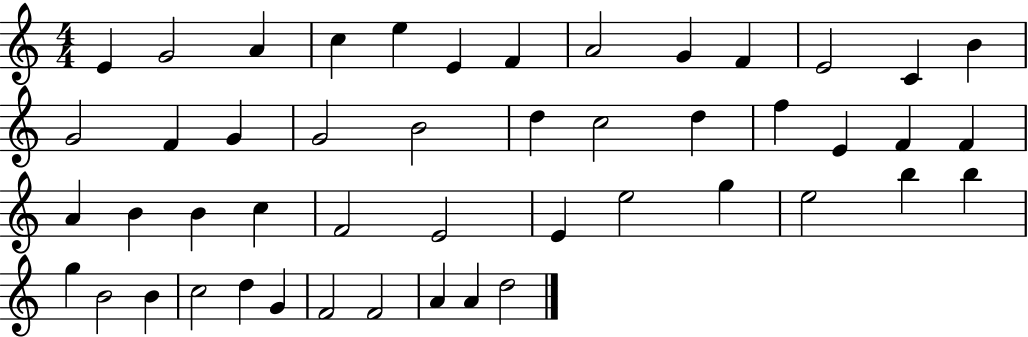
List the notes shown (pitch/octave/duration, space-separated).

E4/q G4/h A4/q C5/q E5/q E4/q F4/q A4/h G4/q F4/q E4/h C4/q B4/q G4/h F4/q G4/q G4/h B4/h D5/q C5/h D5/q F5/q E4/q F4/q F4/q A4/q B4/q B4/q C5/q F4/h E4/h E4/q E5/h G5/q E5/h B5/q B5/q G5/q B4/h B4/q C5/h D5/q G4/q F4/h F4/h A4/q A4/q D5/h